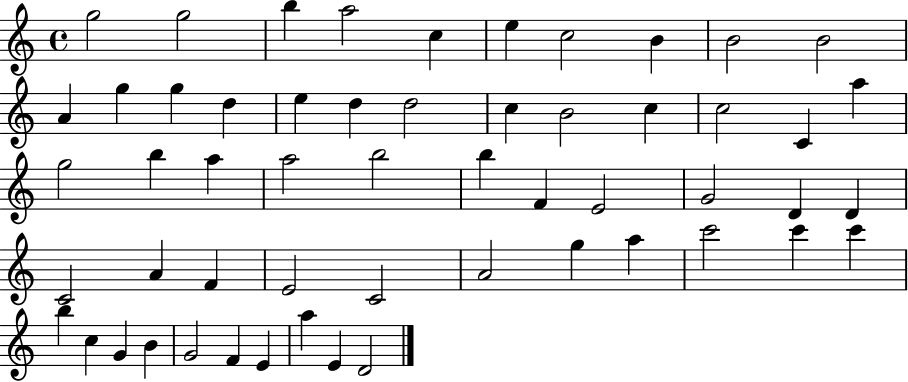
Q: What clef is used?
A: treble